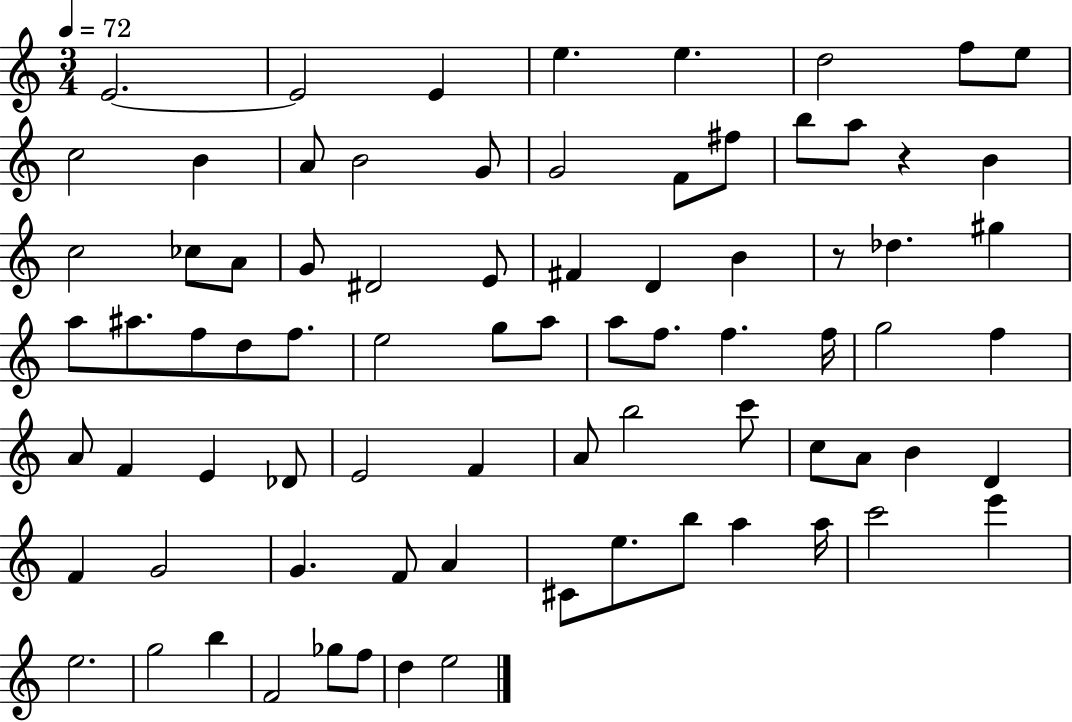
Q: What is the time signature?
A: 3/4